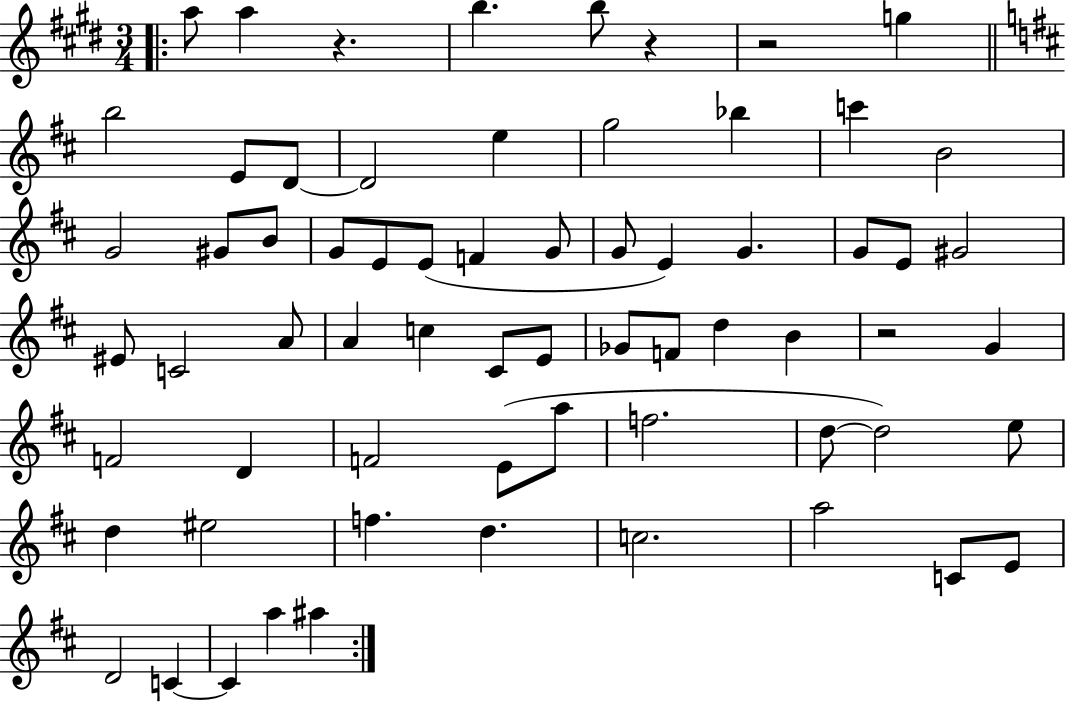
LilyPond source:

{
  \clef treble
  \numericTimeSignature
  \time 3/4
  \key e \major
  \repeat volta 2 { \bar ".|:" a''8 a''4 r4. | b''4. b''8 r4 | r2 g''4 | \bar "||" \break \key d \major b''2 e'8 d'8~ | d'2 e''4 | g''2 bes''4 | c'''4 b'2 | \break g'2 gis'8 b'8 | g'8 e'8 e'8( f'4 g'8 | g'8 e'4) g'4. | g'8 e'8 gis'2 | \break eis'8 c'2 a'8 | a'4 c''4 cis'8 e'8 | ges'8 f'8 d''4 b'4 | r2 g'4 | \break f'2 d'4 | f'2 e'8( a''8 | f''2. | d''8~ d''2) e''8 | \break d''4 eis''2 | f''4. d''4. | c''2. | a''2 c'8 e'8 | \break d'2 c'4~ | c'4 a''4 ais''4 | }
}